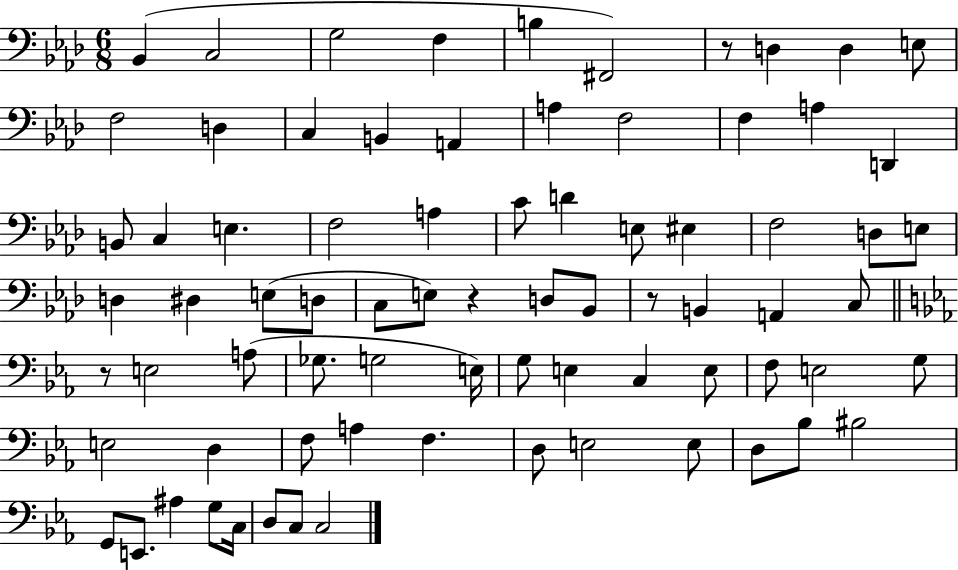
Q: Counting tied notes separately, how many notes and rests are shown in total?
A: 77